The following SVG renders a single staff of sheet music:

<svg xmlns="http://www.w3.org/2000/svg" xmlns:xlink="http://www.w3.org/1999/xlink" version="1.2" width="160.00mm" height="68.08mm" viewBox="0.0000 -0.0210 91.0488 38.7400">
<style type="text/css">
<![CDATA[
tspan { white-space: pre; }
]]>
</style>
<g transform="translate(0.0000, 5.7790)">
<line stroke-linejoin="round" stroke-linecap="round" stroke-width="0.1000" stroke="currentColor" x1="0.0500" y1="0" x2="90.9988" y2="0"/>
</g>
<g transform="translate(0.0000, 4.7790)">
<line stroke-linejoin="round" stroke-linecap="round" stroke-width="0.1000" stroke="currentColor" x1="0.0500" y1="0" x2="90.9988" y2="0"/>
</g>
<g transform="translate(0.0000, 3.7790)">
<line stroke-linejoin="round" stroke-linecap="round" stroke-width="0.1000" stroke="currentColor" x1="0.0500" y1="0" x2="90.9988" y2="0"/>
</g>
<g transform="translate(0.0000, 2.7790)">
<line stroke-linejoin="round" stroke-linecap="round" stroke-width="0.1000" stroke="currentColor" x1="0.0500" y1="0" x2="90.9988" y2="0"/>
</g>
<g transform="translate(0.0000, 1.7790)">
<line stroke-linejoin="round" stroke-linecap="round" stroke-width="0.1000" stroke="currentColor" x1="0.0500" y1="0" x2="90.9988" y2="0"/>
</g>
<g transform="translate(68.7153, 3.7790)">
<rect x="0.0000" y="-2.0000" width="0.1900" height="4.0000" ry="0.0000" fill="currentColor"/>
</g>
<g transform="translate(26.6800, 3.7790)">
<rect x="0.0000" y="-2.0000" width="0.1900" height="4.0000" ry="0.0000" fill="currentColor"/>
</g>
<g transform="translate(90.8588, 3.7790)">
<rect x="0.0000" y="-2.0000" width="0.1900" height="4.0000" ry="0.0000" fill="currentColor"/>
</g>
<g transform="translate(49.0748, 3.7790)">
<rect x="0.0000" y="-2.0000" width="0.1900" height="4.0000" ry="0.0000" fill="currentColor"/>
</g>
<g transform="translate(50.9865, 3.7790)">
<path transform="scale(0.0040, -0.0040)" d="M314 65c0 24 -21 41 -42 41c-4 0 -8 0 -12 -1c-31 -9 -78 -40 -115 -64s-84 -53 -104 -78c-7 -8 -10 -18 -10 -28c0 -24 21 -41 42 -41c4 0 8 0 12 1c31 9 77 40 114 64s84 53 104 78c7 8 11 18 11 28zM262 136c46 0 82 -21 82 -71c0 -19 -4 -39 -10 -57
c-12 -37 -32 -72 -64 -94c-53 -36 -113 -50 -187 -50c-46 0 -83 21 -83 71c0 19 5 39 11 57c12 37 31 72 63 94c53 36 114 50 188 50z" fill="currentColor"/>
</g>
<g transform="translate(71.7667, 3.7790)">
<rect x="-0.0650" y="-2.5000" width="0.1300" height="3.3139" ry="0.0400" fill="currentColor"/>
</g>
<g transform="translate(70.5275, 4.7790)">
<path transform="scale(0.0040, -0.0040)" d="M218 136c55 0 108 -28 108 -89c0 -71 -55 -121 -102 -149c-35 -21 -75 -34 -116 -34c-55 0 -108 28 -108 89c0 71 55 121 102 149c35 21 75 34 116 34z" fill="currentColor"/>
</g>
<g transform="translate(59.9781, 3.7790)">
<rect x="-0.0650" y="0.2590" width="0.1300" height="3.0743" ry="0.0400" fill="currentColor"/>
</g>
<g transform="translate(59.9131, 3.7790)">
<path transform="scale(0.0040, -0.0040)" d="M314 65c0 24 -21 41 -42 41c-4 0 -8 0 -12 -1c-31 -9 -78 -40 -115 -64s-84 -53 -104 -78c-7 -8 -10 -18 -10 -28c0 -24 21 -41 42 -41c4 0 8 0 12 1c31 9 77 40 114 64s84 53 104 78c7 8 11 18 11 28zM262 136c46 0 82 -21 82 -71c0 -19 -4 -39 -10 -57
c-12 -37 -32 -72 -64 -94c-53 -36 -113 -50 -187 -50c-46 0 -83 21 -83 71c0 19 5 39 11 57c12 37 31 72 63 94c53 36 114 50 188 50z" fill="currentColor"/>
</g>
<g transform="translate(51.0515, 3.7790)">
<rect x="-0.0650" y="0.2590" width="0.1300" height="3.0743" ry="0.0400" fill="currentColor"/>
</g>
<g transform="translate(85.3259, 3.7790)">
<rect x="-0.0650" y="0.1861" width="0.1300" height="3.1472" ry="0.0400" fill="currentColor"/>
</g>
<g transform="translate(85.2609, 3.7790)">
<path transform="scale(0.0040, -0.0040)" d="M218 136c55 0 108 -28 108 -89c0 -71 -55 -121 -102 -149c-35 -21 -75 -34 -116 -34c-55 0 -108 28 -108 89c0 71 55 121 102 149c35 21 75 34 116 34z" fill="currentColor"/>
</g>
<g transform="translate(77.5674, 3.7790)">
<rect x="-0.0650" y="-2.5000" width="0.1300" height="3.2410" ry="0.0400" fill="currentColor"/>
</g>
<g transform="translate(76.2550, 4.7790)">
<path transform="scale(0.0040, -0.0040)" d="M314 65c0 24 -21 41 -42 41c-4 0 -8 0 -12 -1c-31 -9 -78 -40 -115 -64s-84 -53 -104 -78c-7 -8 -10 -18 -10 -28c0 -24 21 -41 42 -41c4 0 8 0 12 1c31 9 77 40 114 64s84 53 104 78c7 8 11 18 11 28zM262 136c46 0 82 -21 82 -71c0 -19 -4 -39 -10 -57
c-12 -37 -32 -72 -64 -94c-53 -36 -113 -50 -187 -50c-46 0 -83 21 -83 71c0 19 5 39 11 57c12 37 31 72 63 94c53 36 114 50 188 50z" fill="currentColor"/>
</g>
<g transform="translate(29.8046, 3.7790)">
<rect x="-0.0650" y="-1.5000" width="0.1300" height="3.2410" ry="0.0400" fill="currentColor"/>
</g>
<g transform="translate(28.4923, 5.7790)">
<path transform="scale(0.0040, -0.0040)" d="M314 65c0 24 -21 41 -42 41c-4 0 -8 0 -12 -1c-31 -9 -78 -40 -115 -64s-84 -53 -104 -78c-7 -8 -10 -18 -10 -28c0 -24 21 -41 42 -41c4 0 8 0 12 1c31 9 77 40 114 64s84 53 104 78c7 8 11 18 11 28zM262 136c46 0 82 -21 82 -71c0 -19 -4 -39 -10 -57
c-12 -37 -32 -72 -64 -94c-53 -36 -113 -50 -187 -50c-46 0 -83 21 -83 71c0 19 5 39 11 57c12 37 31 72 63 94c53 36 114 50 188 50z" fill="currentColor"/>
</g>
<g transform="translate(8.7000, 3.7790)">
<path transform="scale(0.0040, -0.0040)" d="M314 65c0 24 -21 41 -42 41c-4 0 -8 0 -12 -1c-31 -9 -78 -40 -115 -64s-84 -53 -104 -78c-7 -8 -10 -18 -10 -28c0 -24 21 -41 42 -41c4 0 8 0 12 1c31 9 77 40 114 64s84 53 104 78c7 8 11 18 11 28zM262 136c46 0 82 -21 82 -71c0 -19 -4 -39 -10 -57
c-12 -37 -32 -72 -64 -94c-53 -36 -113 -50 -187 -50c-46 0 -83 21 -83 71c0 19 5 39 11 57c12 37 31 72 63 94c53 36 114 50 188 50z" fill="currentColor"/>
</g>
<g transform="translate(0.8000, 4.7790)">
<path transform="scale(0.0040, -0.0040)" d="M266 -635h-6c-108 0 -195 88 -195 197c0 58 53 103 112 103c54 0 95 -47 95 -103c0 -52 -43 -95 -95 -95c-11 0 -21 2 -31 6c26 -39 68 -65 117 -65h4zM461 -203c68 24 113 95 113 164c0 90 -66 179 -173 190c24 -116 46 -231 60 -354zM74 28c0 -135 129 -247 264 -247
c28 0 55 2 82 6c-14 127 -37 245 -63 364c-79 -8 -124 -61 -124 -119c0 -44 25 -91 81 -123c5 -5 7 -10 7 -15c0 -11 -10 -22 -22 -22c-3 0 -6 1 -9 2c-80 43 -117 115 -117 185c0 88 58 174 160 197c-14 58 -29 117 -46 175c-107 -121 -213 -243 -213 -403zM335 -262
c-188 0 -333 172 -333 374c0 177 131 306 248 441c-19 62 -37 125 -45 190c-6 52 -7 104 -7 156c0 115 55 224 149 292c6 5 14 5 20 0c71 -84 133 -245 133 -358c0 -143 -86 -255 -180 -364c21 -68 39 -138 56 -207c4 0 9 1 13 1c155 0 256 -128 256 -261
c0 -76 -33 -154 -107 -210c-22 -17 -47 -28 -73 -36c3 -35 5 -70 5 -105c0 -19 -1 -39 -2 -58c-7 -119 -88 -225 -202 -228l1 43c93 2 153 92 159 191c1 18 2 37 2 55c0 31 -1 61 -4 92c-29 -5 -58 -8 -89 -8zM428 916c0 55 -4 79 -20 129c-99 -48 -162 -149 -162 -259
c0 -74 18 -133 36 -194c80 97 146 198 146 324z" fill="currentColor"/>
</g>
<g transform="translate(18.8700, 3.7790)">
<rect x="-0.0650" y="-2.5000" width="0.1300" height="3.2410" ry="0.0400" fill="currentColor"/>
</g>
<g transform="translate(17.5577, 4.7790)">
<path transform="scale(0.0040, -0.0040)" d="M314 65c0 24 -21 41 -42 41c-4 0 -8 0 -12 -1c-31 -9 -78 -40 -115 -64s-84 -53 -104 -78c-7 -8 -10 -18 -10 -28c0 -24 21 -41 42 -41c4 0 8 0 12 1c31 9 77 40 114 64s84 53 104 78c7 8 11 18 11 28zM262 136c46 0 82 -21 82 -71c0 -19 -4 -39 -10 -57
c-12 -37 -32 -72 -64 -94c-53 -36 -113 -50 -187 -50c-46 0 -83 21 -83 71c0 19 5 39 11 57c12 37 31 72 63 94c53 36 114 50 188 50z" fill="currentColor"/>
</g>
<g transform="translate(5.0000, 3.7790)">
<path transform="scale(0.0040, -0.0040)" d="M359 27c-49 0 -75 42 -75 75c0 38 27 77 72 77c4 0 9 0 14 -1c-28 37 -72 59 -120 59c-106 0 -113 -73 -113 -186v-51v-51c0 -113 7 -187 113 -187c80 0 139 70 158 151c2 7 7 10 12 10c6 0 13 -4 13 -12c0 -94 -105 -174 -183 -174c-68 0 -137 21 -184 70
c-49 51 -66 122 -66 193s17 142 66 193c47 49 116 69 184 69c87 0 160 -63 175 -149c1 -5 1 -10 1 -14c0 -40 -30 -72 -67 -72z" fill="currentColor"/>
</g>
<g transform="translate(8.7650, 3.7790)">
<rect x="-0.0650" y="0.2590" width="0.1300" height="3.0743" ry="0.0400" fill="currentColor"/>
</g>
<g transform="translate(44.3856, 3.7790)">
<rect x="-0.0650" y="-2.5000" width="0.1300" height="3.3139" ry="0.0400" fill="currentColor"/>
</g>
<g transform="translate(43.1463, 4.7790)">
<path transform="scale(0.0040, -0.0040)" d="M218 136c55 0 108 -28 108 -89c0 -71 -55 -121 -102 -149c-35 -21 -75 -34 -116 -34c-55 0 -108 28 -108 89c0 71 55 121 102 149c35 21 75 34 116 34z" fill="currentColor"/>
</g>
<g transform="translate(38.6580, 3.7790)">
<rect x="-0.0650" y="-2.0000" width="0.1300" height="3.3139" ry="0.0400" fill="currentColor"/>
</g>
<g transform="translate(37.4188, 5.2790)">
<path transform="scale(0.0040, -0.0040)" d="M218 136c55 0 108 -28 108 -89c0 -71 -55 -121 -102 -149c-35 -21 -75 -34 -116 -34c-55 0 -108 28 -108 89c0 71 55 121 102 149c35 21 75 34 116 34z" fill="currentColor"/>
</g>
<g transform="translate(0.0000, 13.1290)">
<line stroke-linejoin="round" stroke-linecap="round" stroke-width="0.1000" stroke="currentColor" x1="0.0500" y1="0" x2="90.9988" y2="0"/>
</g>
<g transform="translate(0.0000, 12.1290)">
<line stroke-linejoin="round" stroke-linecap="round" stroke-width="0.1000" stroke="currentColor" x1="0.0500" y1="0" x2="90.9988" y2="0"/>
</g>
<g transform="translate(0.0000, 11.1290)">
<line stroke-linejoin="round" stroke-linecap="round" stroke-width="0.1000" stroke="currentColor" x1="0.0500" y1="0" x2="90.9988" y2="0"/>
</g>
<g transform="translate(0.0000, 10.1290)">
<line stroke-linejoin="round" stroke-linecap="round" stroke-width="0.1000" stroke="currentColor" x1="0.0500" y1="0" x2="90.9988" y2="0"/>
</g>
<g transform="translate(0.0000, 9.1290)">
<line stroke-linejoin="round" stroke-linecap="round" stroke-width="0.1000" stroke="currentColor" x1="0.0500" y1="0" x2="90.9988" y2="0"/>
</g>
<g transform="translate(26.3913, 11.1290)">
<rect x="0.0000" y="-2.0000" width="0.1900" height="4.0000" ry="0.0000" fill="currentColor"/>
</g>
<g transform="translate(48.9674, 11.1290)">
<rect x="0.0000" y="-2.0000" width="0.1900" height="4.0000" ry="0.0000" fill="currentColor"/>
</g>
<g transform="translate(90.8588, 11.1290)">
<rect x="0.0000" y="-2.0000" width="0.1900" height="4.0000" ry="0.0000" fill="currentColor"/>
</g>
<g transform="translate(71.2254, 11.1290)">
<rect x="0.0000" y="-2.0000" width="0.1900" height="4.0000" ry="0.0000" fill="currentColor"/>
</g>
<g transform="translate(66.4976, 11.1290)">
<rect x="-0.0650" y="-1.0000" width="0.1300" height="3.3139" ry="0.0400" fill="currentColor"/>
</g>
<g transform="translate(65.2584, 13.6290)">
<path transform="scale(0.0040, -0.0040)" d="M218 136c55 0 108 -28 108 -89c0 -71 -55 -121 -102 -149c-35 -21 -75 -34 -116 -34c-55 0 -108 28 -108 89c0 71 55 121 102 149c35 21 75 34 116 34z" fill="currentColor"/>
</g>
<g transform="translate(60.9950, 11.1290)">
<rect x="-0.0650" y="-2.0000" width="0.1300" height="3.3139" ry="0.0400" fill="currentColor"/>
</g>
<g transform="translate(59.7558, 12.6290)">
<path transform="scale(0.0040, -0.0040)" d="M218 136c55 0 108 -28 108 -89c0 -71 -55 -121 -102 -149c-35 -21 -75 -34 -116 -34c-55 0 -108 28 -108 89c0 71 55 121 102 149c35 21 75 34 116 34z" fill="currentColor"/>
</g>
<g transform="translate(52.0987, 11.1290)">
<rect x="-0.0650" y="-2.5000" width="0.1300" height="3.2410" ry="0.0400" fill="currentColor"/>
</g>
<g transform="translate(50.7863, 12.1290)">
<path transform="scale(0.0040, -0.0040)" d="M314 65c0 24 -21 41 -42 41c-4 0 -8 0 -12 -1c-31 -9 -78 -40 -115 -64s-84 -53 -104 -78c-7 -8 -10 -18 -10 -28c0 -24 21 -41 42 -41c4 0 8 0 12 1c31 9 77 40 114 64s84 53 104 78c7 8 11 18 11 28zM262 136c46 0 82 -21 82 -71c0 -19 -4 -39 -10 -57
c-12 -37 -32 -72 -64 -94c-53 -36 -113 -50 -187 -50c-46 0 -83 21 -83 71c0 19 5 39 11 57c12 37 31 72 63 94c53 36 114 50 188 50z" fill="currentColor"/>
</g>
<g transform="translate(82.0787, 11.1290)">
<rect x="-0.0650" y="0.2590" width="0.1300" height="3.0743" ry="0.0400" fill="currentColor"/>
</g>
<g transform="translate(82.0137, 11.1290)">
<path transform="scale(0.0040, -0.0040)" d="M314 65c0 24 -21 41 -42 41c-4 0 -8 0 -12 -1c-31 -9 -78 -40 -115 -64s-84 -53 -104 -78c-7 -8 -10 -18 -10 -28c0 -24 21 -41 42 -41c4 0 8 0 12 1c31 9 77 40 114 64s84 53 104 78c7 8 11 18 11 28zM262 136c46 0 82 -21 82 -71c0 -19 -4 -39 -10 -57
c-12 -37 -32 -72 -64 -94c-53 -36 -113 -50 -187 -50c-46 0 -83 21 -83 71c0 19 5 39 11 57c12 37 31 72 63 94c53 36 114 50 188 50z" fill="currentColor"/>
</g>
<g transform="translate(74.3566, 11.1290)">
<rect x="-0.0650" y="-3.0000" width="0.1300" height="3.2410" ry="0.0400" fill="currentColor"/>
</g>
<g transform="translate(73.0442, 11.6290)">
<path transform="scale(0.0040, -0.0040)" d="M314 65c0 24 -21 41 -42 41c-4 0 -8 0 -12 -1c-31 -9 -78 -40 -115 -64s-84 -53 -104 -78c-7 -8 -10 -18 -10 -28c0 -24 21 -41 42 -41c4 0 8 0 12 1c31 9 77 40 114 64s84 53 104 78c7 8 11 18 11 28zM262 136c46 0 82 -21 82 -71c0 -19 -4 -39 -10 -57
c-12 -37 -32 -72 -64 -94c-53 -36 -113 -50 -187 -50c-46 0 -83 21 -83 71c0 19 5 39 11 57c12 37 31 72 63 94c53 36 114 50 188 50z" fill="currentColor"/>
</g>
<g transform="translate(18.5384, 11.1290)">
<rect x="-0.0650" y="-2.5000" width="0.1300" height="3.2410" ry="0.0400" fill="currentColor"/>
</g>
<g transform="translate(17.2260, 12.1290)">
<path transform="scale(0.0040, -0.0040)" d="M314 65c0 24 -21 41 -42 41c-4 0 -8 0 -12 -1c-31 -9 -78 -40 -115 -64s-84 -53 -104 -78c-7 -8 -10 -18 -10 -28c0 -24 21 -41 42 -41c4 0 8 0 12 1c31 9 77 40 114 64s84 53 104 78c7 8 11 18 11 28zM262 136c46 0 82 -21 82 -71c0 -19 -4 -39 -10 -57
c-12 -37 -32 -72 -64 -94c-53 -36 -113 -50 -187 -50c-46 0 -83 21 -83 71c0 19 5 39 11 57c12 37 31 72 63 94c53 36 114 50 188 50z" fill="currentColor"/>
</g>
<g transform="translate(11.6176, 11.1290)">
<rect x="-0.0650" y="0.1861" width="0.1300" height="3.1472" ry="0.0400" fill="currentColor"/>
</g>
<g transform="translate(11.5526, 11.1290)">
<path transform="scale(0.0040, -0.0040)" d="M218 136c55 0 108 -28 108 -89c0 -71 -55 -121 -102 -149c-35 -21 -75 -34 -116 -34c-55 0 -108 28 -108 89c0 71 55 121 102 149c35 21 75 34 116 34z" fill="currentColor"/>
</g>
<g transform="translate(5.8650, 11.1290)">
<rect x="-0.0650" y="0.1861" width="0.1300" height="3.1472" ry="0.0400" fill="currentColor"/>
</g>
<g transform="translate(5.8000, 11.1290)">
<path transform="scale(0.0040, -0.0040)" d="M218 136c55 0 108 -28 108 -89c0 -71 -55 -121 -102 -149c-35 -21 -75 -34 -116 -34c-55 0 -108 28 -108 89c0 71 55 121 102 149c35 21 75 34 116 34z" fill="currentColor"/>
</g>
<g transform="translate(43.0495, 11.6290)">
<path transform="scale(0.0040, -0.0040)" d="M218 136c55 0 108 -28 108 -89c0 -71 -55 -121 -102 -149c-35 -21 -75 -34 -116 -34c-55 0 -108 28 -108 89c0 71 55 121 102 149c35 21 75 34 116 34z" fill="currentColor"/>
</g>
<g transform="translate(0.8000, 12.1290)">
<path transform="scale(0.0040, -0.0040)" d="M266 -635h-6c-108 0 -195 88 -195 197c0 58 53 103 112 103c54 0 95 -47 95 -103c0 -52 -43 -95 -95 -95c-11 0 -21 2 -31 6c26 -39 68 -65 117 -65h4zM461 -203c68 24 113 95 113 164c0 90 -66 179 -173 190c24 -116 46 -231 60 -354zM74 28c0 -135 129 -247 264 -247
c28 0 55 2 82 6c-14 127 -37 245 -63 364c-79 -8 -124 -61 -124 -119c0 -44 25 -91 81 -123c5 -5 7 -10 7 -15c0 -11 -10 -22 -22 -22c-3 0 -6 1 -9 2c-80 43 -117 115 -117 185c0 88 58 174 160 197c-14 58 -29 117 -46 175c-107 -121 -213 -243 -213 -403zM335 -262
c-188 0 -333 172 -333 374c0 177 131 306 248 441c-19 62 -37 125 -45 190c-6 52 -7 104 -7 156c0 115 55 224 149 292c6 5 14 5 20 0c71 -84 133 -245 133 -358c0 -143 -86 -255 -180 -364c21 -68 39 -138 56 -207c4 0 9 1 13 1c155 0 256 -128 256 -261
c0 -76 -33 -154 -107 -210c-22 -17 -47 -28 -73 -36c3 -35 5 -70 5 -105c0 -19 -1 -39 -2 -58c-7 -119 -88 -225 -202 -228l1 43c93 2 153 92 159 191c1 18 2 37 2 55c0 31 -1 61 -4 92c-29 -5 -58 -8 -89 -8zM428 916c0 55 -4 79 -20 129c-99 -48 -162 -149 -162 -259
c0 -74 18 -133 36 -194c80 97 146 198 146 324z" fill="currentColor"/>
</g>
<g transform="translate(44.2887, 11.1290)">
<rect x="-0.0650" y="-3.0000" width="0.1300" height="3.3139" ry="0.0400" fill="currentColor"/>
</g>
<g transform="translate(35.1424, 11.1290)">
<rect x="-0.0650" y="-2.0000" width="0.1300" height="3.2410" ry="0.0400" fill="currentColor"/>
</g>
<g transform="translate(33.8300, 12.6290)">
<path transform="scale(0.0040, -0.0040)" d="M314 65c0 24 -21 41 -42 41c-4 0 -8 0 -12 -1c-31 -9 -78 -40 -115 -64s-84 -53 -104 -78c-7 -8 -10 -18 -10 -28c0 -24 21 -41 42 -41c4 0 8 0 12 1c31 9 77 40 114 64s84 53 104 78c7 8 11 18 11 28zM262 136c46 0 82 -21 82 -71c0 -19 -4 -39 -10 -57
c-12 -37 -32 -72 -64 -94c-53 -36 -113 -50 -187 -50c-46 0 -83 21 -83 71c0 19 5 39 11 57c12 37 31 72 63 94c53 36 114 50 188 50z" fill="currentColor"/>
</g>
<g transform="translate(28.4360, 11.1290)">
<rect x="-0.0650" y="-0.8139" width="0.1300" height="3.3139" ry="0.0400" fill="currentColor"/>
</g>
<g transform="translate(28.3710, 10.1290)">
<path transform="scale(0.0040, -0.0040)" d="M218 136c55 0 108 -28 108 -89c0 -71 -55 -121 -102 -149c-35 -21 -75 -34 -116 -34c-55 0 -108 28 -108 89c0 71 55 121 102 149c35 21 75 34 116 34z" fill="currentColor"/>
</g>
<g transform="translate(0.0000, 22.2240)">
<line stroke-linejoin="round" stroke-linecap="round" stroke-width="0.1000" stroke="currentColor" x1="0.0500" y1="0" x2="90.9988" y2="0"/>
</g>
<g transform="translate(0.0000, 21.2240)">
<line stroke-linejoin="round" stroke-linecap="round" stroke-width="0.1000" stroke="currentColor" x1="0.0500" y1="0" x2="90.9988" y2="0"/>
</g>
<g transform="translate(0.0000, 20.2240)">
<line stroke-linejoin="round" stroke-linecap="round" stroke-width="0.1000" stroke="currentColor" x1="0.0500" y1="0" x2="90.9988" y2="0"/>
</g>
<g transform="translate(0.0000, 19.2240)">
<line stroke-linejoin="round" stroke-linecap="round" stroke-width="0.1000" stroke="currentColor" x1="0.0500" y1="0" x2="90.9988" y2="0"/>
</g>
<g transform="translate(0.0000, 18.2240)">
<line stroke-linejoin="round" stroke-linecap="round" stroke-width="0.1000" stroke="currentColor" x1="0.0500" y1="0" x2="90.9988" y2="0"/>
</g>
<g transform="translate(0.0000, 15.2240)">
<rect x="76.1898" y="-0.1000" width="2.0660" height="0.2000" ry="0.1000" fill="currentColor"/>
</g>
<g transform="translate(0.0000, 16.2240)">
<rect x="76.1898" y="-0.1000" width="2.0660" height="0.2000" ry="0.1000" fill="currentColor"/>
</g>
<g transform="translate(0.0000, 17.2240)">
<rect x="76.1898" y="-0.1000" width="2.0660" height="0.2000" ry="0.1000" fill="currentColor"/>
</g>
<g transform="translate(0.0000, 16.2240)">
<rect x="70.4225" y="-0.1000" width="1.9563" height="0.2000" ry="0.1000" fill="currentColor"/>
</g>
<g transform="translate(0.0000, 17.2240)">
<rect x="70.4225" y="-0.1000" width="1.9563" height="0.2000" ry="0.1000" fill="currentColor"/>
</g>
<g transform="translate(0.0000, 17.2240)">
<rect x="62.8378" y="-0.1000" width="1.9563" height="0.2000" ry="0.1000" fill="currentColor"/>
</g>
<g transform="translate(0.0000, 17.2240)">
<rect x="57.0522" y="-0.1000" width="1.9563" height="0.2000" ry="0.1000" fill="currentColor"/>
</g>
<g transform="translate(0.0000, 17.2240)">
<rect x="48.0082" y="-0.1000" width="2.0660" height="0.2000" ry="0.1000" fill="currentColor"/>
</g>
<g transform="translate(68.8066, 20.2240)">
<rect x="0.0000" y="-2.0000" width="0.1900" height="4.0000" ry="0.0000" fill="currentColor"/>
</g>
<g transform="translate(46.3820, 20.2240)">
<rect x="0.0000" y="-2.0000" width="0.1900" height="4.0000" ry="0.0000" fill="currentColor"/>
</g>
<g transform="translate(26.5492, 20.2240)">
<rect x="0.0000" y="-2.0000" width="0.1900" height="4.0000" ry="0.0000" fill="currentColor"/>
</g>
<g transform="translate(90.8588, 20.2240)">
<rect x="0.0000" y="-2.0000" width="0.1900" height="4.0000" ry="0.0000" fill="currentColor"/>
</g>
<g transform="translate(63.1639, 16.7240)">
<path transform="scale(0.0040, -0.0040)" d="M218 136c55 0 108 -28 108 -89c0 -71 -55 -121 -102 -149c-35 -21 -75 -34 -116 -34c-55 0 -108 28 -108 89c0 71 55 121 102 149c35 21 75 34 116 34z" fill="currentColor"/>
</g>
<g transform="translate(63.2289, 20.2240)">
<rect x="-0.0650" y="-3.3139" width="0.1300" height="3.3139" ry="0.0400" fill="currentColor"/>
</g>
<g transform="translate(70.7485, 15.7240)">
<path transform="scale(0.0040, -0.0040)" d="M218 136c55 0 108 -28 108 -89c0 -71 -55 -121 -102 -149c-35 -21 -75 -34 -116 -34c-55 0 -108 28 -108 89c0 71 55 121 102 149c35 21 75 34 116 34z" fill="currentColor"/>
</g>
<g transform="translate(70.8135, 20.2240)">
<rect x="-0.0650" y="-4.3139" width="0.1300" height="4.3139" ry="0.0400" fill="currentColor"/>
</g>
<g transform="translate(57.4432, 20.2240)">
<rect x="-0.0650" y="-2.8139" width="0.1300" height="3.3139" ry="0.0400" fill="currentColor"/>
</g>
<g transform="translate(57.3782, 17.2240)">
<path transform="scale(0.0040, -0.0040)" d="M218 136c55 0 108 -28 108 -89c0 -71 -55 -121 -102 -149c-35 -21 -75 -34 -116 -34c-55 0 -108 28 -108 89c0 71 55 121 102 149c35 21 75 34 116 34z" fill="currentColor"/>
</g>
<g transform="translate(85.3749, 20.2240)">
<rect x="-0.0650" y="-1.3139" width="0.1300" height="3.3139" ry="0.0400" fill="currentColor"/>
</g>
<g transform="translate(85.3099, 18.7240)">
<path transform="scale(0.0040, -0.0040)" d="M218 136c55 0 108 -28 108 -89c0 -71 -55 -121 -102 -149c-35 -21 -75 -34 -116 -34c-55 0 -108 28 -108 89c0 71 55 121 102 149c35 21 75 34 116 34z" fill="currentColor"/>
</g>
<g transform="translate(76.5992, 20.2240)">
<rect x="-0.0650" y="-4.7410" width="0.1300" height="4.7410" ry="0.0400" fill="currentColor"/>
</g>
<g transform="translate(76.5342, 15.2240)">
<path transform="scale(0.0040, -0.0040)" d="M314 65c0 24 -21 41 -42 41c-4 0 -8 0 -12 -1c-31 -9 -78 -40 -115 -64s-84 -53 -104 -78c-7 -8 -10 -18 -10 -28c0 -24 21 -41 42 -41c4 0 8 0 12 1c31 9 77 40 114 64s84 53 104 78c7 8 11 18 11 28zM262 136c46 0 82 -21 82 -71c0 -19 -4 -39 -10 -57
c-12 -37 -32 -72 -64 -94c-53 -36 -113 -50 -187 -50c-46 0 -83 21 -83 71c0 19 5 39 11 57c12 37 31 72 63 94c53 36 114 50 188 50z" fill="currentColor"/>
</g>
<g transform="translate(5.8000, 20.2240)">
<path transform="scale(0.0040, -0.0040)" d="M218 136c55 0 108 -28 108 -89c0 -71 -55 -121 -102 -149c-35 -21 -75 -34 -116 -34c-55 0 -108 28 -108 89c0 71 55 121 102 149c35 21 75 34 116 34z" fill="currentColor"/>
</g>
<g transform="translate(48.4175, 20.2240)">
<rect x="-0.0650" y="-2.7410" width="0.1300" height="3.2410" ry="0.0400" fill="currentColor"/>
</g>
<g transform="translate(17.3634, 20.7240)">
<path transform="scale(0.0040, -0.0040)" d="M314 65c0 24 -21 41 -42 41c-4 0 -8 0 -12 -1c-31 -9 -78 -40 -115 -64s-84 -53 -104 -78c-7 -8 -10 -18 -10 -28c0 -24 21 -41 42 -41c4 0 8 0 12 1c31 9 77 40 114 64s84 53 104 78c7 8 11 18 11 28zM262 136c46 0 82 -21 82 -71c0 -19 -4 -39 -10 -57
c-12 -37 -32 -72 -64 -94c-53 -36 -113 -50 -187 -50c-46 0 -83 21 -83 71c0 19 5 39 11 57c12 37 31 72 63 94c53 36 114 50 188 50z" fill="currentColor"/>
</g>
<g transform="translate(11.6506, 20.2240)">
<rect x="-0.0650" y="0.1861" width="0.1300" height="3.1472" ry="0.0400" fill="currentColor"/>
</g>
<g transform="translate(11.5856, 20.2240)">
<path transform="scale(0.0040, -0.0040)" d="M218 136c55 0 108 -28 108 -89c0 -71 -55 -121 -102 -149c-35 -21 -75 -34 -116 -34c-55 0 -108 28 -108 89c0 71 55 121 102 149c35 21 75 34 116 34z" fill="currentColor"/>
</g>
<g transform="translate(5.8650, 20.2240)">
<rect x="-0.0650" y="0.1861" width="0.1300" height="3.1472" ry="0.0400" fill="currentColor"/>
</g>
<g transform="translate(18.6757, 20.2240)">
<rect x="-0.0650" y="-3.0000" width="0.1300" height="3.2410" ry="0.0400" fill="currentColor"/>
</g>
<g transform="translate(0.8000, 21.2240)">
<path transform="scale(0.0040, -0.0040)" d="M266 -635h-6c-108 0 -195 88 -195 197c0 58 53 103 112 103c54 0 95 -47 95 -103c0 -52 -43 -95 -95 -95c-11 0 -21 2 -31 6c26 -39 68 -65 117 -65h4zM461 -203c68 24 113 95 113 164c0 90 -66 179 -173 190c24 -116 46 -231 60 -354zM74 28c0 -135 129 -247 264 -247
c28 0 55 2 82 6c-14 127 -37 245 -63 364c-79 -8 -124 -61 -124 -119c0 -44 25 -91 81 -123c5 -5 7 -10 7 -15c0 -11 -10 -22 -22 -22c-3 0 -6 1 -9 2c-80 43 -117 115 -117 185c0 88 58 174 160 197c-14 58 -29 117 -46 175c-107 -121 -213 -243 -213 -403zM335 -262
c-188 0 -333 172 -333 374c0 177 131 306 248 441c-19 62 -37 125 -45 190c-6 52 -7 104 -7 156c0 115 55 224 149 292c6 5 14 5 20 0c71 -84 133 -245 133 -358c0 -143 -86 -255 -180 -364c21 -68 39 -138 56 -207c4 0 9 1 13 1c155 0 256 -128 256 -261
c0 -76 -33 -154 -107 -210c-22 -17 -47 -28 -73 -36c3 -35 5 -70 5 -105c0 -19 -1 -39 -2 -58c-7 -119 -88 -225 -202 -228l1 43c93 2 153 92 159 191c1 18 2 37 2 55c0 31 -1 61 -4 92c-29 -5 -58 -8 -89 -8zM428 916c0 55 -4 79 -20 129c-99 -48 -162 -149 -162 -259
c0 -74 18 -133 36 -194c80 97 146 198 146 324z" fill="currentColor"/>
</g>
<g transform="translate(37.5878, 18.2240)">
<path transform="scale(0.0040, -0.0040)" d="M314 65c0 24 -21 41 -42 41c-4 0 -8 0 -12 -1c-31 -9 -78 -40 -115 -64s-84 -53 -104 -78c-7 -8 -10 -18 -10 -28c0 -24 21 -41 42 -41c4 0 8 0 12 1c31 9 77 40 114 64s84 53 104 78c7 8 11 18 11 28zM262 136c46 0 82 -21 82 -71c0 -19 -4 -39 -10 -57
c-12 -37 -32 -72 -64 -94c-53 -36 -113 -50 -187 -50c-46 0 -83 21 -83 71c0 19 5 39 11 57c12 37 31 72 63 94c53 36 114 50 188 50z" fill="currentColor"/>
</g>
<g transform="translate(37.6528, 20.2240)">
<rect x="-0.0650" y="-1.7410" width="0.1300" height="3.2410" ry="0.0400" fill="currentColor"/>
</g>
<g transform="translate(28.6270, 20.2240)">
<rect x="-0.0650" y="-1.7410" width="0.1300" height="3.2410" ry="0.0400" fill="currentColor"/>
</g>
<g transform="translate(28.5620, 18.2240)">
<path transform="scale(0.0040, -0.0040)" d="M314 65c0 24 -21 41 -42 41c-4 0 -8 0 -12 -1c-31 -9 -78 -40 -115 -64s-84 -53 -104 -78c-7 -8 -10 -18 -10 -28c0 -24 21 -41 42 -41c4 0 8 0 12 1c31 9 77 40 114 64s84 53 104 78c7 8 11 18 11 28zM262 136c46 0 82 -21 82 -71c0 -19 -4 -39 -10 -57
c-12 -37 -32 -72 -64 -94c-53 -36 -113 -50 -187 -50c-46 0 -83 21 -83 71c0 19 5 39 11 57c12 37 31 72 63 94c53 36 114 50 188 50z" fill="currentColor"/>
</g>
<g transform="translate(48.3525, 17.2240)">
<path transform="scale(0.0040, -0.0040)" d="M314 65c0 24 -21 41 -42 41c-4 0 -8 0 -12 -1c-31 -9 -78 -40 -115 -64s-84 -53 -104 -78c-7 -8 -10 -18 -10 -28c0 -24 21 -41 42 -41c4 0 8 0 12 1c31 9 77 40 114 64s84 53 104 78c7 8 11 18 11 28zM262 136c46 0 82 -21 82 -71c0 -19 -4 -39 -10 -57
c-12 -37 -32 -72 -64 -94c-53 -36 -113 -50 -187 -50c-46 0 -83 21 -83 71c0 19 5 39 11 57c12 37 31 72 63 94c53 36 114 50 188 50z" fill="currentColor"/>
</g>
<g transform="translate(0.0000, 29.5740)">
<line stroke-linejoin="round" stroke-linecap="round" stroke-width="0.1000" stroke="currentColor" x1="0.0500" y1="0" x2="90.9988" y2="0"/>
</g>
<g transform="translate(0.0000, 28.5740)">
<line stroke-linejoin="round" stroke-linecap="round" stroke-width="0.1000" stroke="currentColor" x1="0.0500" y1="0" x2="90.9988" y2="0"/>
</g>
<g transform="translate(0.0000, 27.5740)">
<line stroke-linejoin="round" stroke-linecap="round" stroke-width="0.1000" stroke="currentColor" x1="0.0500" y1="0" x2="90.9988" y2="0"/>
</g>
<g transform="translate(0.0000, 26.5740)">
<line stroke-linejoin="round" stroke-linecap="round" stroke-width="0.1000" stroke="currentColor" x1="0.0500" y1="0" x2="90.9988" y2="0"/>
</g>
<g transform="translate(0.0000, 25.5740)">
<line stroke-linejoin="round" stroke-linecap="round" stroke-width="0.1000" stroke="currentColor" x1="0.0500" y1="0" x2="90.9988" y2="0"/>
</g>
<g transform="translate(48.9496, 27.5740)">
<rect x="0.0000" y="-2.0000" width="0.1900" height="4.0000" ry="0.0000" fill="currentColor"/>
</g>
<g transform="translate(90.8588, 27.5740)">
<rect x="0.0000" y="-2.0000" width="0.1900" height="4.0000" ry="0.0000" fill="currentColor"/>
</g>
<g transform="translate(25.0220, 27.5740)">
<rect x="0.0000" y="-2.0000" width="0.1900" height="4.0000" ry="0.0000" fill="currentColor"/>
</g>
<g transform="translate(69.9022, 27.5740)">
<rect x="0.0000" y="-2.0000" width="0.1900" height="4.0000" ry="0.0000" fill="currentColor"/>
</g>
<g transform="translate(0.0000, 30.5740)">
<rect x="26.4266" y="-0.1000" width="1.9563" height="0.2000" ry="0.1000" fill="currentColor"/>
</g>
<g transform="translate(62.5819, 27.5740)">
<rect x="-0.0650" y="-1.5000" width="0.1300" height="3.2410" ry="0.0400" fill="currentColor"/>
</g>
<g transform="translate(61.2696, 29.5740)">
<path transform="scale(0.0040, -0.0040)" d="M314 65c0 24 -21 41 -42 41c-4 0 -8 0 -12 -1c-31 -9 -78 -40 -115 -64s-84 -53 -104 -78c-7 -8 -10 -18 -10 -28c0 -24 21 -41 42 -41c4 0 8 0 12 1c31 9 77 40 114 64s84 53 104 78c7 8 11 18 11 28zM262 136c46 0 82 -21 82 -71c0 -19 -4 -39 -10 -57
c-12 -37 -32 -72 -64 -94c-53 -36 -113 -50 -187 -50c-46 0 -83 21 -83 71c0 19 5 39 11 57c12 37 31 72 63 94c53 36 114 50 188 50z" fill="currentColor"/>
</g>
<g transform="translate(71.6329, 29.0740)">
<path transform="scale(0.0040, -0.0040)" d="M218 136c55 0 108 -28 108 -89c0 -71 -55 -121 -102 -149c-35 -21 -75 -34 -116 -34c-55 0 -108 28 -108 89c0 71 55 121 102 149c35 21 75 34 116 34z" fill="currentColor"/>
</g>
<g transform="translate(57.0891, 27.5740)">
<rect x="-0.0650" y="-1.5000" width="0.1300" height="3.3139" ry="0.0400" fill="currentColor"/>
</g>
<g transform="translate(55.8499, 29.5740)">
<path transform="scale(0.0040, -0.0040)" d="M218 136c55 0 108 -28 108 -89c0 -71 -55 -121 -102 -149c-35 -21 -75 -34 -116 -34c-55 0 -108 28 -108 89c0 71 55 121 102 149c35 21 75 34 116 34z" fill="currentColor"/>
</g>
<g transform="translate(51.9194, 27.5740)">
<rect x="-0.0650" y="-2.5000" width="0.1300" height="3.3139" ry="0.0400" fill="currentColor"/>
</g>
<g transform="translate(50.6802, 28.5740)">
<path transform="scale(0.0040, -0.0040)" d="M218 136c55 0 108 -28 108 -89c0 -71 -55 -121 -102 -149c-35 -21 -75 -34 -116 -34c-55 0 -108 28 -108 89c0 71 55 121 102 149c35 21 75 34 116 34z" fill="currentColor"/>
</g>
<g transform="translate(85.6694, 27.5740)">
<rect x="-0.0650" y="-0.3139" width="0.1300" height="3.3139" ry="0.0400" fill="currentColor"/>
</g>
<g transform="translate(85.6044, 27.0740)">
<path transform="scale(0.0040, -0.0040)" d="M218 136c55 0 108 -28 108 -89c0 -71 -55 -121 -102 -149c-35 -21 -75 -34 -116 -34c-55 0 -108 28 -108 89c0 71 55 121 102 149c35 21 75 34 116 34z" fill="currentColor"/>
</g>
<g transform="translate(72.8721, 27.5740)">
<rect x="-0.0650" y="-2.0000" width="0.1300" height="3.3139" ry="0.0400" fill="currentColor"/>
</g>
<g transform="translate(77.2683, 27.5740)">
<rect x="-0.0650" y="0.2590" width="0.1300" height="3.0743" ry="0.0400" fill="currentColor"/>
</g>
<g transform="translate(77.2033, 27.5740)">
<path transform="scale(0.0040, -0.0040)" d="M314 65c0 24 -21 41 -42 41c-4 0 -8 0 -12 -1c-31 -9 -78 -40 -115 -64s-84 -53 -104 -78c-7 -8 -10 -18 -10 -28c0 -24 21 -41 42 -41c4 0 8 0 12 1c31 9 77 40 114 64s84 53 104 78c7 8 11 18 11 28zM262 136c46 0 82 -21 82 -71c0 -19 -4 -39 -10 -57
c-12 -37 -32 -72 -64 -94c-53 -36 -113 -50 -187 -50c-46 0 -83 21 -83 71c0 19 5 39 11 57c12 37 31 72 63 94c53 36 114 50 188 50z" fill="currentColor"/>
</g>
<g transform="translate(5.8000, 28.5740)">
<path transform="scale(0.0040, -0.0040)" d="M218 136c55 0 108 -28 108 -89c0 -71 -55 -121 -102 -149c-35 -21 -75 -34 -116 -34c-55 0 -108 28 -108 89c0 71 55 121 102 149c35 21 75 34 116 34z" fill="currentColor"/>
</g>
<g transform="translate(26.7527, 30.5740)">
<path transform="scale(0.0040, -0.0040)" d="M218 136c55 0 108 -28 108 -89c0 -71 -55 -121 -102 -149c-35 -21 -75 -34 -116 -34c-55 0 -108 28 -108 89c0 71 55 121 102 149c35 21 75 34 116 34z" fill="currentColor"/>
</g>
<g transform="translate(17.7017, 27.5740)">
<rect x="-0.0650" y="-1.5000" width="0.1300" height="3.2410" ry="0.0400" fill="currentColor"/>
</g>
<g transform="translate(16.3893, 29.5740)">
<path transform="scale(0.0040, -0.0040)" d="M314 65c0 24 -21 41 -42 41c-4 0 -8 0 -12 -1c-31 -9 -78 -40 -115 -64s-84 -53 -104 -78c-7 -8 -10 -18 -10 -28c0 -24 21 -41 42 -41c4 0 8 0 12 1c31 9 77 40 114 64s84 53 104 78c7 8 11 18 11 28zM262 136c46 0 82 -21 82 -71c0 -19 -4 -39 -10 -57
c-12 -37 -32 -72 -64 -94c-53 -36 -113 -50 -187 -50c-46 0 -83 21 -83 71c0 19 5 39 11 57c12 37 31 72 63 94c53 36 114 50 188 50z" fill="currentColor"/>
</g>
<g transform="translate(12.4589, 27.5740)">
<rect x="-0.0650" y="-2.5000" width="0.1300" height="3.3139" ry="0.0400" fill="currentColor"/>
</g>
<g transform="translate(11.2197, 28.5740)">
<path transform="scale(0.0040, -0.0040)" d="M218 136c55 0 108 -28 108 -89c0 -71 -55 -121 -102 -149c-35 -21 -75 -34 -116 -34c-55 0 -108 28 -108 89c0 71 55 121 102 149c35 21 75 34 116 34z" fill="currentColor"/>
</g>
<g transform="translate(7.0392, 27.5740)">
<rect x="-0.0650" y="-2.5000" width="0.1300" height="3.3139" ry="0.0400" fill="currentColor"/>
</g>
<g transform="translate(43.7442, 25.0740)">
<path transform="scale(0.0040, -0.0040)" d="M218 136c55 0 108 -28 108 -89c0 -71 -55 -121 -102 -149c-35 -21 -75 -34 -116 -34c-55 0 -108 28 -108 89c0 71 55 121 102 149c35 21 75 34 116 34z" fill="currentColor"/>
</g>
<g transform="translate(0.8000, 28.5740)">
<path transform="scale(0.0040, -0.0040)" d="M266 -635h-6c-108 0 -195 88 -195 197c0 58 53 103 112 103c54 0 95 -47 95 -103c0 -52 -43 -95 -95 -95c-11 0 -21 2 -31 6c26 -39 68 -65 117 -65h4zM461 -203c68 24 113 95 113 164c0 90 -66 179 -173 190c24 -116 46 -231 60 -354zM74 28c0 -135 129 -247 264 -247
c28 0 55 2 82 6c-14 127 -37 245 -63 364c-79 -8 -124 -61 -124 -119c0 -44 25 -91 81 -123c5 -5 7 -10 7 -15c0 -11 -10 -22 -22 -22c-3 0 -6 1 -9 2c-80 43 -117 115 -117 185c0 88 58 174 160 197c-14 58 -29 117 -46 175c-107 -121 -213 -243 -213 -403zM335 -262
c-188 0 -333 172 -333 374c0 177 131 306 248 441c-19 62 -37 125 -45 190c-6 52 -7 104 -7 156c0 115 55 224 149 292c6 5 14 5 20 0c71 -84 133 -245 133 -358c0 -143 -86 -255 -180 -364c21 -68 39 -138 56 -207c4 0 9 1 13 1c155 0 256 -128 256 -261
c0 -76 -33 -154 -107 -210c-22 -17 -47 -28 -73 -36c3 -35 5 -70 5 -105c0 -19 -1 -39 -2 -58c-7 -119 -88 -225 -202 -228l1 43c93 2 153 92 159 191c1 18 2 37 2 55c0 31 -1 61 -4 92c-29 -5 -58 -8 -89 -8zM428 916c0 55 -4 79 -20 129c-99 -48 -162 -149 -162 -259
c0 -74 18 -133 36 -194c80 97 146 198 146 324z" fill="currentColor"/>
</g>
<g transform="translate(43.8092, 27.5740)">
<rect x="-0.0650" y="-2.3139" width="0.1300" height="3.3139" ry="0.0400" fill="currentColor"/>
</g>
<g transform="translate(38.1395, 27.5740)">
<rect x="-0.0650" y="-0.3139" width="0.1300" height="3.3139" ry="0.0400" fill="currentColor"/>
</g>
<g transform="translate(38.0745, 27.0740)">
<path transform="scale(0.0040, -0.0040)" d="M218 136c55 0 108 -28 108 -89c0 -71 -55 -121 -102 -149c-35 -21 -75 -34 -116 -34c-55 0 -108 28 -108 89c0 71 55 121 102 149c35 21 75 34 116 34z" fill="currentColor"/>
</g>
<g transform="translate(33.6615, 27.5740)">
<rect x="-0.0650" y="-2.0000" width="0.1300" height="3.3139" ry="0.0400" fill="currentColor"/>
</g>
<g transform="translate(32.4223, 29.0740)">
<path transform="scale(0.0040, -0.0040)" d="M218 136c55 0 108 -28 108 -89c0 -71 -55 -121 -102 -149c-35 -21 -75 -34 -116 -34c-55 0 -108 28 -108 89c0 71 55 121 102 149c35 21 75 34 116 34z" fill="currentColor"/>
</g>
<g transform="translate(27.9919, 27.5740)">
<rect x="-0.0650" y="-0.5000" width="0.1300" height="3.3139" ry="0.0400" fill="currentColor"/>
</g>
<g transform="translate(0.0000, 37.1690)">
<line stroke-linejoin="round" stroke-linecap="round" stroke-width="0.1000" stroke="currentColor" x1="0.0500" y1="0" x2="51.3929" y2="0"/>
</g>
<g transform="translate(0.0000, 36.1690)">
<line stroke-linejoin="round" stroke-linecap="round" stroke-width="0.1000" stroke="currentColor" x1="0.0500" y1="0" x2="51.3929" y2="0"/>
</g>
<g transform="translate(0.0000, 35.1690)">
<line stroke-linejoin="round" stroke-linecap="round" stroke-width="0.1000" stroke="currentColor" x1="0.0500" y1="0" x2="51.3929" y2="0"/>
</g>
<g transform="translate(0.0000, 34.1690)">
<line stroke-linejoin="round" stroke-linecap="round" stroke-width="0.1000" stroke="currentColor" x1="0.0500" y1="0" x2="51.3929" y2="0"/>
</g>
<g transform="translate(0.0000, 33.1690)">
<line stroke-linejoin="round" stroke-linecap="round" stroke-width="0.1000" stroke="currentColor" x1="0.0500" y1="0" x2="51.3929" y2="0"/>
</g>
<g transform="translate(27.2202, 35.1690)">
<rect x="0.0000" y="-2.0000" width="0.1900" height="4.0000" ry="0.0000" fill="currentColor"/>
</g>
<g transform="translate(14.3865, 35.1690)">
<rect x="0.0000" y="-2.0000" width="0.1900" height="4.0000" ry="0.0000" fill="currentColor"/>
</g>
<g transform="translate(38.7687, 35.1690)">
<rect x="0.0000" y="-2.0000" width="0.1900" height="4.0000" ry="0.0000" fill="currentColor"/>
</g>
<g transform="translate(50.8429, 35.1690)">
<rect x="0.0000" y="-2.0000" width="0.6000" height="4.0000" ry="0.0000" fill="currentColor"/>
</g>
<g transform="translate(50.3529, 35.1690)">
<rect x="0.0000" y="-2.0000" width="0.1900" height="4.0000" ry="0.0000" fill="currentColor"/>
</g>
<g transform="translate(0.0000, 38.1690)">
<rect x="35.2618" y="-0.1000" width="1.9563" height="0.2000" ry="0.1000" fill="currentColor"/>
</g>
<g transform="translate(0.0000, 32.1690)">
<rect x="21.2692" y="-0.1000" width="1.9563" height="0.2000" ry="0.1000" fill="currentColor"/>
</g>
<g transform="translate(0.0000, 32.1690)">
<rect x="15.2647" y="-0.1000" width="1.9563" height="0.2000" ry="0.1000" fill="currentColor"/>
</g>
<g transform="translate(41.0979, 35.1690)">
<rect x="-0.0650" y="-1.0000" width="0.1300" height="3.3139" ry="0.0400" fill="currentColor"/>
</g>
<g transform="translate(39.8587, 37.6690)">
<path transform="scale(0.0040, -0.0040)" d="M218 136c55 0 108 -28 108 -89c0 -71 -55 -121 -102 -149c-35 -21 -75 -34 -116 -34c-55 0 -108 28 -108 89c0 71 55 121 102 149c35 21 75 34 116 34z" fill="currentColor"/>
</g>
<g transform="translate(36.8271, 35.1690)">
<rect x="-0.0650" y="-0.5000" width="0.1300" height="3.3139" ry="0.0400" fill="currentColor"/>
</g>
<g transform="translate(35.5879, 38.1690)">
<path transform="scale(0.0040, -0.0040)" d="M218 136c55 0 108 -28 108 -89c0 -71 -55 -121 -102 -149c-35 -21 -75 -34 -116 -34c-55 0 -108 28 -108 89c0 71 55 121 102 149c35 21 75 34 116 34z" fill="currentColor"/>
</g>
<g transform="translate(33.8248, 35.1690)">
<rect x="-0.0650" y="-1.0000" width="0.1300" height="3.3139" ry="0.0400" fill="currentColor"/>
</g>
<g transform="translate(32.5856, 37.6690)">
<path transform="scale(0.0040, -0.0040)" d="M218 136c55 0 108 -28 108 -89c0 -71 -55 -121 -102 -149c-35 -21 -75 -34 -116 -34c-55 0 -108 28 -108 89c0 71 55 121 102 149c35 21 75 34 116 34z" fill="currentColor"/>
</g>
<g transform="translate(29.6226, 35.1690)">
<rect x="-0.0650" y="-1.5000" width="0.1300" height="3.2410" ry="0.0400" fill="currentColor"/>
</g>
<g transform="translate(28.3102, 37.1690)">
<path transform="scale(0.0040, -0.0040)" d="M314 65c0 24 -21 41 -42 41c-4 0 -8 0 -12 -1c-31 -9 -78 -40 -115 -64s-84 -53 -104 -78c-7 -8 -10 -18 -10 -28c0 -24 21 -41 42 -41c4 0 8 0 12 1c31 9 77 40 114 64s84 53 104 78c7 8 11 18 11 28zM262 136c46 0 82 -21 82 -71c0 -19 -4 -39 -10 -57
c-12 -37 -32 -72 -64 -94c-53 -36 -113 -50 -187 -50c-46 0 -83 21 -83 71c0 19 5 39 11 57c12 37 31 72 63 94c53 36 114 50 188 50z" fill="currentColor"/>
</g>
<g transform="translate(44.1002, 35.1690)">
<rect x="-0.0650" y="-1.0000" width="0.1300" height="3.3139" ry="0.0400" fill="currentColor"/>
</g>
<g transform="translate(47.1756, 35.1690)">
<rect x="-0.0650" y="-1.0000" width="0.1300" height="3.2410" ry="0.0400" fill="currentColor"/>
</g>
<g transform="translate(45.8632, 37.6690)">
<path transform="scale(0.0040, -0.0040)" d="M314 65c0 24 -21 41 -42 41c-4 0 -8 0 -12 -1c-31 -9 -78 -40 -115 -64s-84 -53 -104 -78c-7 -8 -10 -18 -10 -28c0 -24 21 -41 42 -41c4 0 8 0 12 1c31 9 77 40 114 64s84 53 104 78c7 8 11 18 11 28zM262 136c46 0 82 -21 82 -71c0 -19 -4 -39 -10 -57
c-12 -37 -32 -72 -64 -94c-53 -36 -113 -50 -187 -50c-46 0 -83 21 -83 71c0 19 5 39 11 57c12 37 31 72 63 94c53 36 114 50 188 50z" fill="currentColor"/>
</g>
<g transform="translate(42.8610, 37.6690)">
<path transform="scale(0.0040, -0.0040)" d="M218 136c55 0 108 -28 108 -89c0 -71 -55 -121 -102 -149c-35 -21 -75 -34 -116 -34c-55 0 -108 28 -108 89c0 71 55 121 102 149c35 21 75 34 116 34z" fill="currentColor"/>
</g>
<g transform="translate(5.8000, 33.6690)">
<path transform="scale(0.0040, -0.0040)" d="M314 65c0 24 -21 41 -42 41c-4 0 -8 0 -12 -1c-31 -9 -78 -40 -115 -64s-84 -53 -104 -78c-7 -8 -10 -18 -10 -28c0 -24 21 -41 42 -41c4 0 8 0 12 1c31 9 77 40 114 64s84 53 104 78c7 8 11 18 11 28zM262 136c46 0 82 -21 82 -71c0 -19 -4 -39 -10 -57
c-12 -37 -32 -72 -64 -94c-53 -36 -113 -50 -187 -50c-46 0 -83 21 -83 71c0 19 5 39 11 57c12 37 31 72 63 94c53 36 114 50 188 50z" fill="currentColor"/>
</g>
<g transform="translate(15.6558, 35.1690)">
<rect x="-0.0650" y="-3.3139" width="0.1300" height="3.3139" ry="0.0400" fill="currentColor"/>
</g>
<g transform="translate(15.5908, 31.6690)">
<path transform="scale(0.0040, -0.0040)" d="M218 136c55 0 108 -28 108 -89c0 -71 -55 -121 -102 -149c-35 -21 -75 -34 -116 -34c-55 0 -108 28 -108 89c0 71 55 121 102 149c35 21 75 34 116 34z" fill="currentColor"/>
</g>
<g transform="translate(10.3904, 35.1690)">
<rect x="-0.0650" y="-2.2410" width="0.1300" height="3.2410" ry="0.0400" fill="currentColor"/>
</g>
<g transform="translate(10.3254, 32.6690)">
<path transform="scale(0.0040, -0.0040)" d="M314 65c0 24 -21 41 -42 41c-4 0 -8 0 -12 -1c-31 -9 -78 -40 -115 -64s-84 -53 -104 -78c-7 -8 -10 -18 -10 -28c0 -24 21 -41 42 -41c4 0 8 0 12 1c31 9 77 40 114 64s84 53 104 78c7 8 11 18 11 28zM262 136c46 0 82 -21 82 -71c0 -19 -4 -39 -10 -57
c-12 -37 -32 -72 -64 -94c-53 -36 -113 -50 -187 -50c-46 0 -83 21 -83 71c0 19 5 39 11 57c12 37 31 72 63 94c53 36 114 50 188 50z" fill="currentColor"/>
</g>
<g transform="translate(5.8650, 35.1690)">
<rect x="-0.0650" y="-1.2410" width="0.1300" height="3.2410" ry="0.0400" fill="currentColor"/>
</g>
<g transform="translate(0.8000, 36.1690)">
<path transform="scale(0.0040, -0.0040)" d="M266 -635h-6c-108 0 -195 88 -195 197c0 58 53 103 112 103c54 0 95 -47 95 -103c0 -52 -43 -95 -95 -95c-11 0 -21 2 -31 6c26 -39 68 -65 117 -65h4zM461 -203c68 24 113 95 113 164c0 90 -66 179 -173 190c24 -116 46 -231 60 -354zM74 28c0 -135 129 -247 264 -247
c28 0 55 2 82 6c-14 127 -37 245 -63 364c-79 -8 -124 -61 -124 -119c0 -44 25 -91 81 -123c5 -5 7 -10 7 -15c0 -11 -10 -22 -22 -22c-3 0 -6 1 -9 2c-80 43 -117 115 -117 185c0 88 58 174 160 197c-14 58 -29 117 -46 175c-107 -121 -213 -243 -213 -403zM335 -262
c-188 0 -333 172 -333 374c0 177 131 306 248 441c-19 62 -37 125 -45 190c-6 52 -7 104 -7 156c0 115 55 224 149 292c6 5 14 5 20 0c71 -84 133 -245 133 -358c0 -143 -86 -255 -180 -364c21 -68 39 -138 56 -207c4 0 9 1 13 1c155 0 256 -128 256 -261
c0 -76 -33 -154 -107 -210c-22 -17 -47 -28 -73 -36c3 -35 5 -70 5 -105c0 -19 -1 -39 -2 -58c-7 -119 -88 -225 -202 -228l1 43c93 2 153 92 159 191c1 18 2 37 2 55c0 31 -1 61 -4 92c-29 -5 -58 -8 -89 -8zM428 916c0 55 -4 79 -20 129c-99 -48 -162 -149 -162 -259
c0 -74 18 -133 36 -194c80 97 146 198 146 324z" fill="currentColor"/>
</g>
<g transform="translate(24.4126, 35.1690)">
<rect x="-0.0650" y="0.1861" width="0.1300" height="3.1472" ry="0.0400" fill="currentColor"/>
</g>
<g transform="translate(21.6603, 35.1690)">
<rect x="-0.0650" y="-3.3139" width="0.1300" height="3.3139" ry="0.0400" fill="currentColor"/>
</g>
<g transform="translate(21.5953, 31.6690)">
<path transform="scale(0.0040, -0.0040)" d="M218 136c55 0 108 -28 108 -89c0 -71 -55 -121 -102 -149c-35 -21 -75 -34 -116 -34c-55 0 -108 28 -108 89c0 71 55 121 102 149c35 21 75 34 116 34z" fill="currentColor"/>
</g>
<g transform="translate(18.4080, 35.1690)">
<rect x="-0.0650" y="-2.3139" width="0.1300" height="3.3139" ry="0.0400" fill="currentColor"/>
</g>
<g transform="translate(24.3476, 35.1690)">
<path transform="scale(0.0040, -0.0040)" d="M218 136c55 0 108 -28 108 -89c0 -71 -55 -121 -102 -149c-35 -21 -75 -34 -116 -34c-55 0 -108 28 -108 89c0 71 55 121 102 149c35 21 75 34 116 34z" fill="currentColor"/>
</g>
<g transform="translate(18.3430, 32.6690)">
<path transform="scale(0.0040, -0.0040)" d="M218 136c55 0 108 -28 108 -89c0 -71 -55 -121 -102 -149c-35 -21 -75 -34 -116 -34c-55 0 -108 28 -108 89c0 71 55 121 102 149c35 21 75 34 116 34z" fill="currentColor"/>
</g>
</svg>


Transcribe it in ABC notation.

X:1
T:
M:C
L:1/8
K:C
B4 G4 | E4 F2 G2 | B4 B4 | G2 G4 B2 |
B2 B2 G4 | d2 F4 A2 | G4 F2 D2 | A4 B4 |
B2 B2 A4 | f4 f4 | a4 a2 b2 | d'2 e'4 e2 |
G2 G2 E4 | C2 F2 c2 g2 | G2 E2 E4 | F2 B4 c2 |
e4 g4 | b2 g2 b2 B2 | E4 D2 C2 | D2 D2 D4 |]